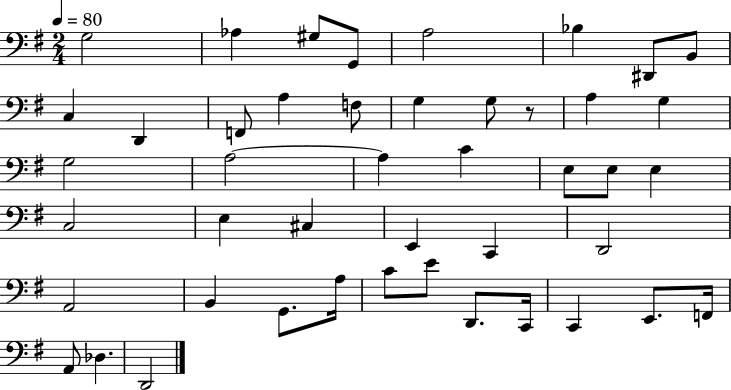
{
  \clef bass
  \numericTimeSignature
  \time 2/4
  \key g \major
  \tempo 4 = 80
  g2 | aes4 gis8 g,8 | a2 | bes4 dis,8 b,8 | \break c4 d,4 | f,8 a4 f8 | g4 g8 r8 | a4 g4 | \break g2 | a2~ | a4 c'4 | e8 e8 e4 | \break c2 | e4 cis4 | e,4 c,4 | d,2 | \break a,2 | b,4 g,8. a16 | c'8 e'8 d,8. c,16 | c,4 e,8. f,16 | \break a,8 des4. | d,2 | \bar "|."
}